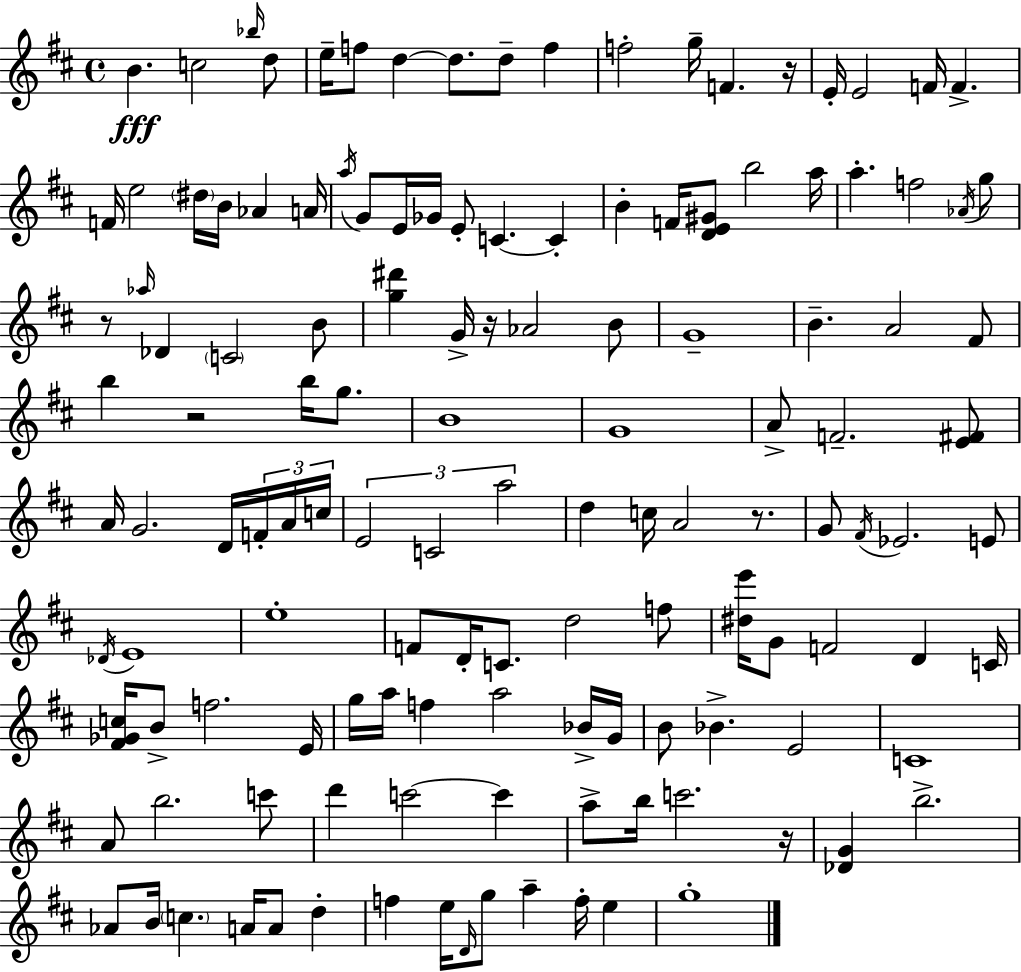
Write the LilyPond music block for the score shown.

{
  \clef treble
  \time 4/4
  \defaultTimeSignature
  \key d \major
  b'4.\fff c''2 \grace { bes''16 } d''8 | e''16-- f''8 d''4~ d''8. d''8-- f''4 | f''2-. g''16-- f'4. r16 | e'16-. e'2 f'16 f'4.-> | \break f'16 e''2 \parenthesize dis''16 b'16 aes'4 a'16 | \acciaccatura { a''16 } g'8 e'16 ges'16 e'8-. c'4.~ c'4-. | b'4-. f'16 <d' e' gis'>8 b''2 a''16 | a''4.-. f''2 \acciaccatura { aes'16 } g''8 | \break r8 \grace { aes''16 } des'4 \parenthesize c'2 b'8 | <g'' dis'''>4 g'16-> r16 aes'2 b'8 | g'1-- | b'4.-- a'2 fis'8 | \break b''4 r2 b''16 g''8. | b'1 | g'1 | a'8-> f'2.-- <e' fis'>8 | \break a'16 g'2. d'16 \tuplet 3/2 { f'16-. a'16 c''16 } | \tuplet 3/2 { e'2 c'2 a''2 } | d''4 c''16 a'2 r8. | g'8 \acciaccatura { fis'16 } ees'2. e'8 | \break \acciaccatura { des'16 } e'1 | e''1-. | f'8 d'16-. c'8. d''2 f''8 | <dis'' e'''>16 g'8 f'2 d'4 c'16 | \break <fis' ges' c''>16 b'8-> f''2. e'16 | g''16 a''16 f''4 a''2 bes'16-> g'16 | b'8 bes'4.-> e'2 | c'1 | \break a'8 b''2. c'''8 | d'''4 c'''2~ c'''4 | a''8-> b''16 c'''2. r16 | <des' g'>4 b''2.-> | \break aes'8 b'16 \parenthesize c''4. a'16 a'8 d''4-. | f''4 e''16 \grace { d'16 } g''8 a''4-- f''16-. e''4 | g''1-. | \bar "|."
}